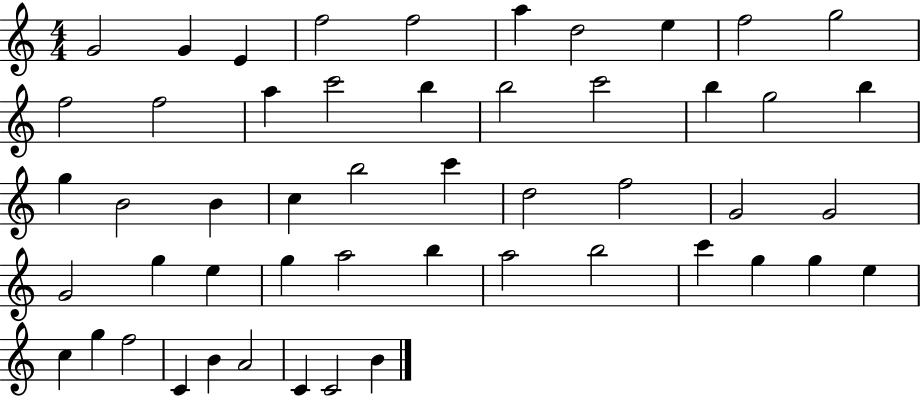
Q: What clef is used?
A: treble